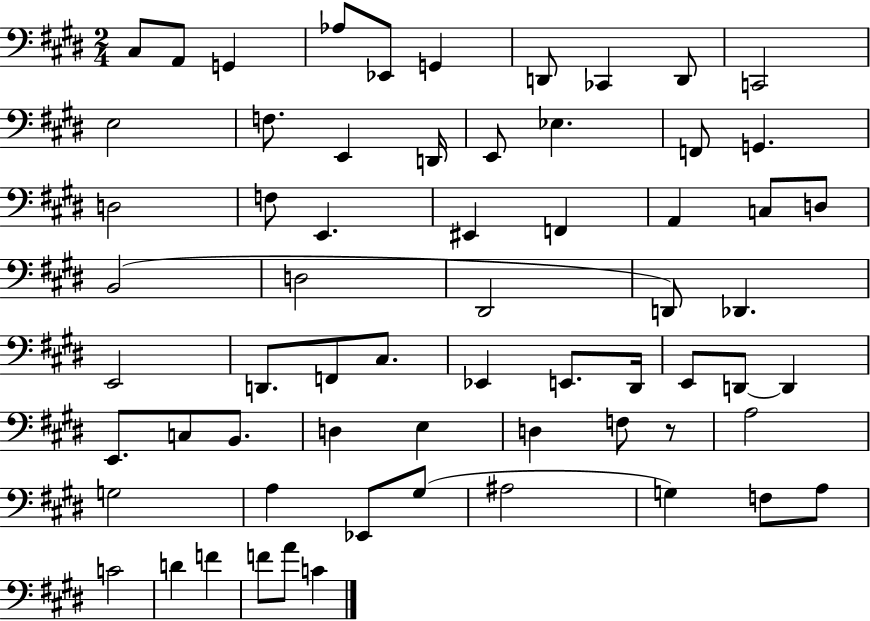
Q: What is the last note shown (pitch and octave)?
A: C4